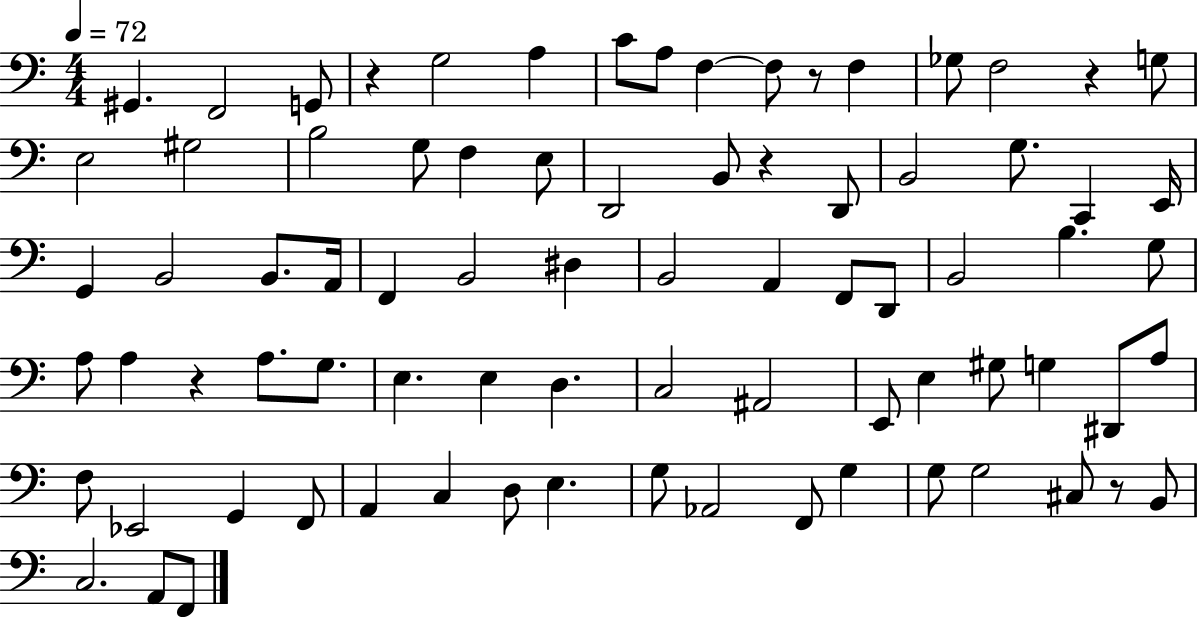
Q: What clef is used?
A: bass